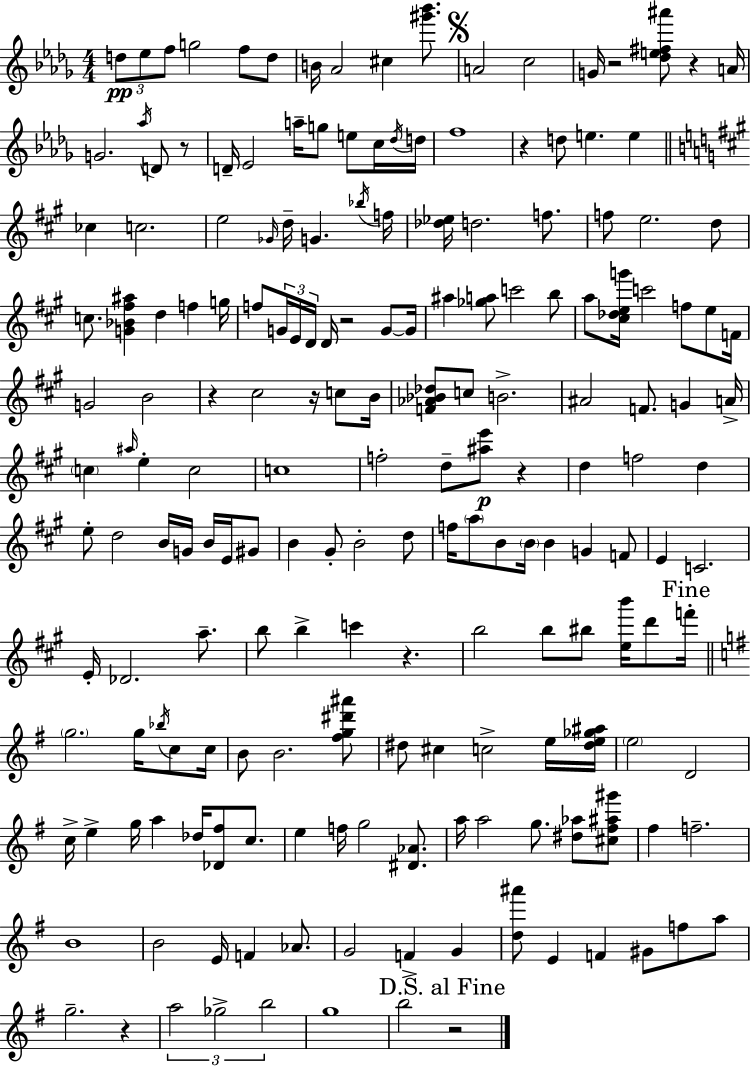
X:1
T:
M:4/4
L:1/8
K:Bbm
(3!pp!=d e f =g4 f =d | =B/2 A4 ^c2 [^g'_b']3/2 !segno!| =A4 c4 | =G/2 z4 [d=e^f^a'] z2 =A/2 |
=G6 {/a/2} =D z | !tenuto!=D/2 E4 !tenuto!=a/2 =g =e c/2 {/_d/2} =d/2 | f8 | z2 =d =e3 =e2 ||
K:A
_c2 =c6 | e4 {_G/2} !tenuto!d/2 =G3 {/_b/2} =f/2 | [_d_e]/2 =d6 =f3/2 | =f e6 d |
=c3/2 [=G_Bf^a]2 d2 =f2 =g/2 | =f (3=G/2 E/2 D/2 D/2 z4 =G- =G/2 | ^a2 [_g=a] =c'4 b | a [c_de=g']/2 =c'4 =f e =F/2 |
=G4 B4 | z2 c4 z/2 =c B/2 | [=F_A_B_d] =c !accent!=B6 | ^A4 =F3/2 =G2 !accent!=A/2 |
=c2 {^a/2} .e2 =c4 | =c8 | .=f4 !tenuto!d !p![^ae'] z2 | d2 =f4 d2 |
.e d4 B/2 =G/2 B/2 E/2 ^G | B2 .G .B4 d | =f/2 a B B/2 B2 =G2 =F | E2 =C6 |
.E/2 _D6 !tenuto!a3/2 | b !accent!b2 =c'2 z3 | b4 b ^b [e=b']/2 d' .=f'/2 "^Fine"||
K:Em
g6 g/2 {/_b/2} c c/2 | B B6 [fg^d'^a'] | ^d ^c2 !accent!=c4 e/2 [^de_g^a]/2 | e4 D4 |
!accent!c/2 !accent!e2 g/2 a2 _d/2 [_Df] c3/2 | e2 =f/2 g4 [^D_A]3/2 | a/2 a4 g3/2 [^d_a] [^cf^a^g'] | f2 !tenuto!=f6 |
B8 | B4 E/2 =F2 _A3/2 | G4 !accent!=F2 G2 | [d^a'] E2 =F2 ^G =f =a |
!tenuto!g6 z2 | (3a4 !accent!_g4 b4 | g8 | b4 z4 "^D.S. al Fine"|]